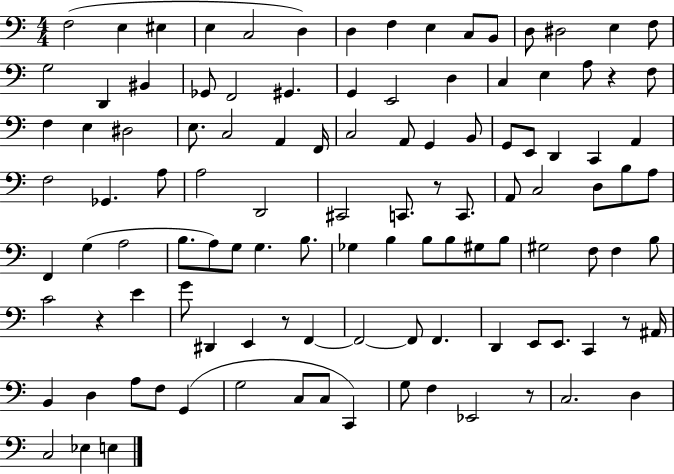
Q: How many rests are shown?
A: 6